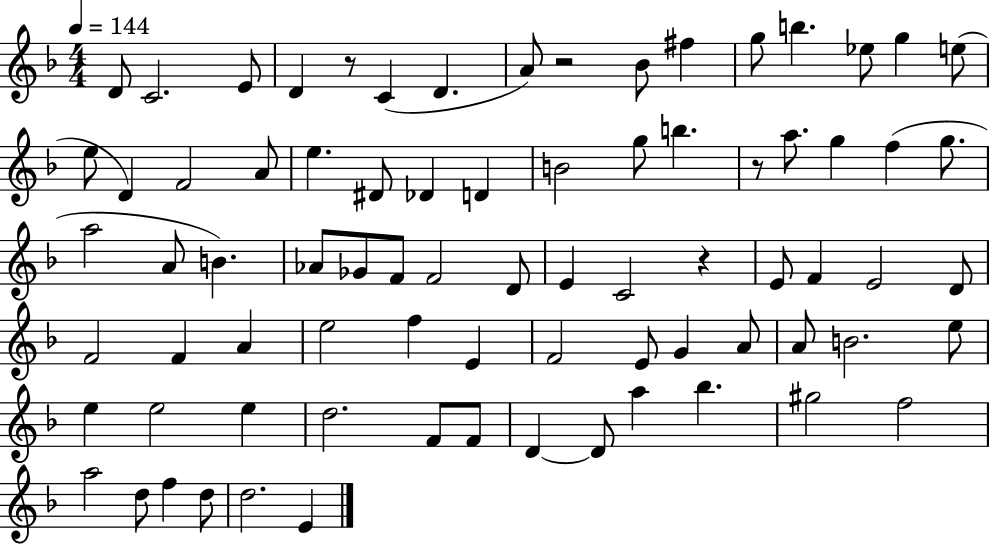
{
  \clef treble
  \numericTimeSignature
  \time 4/4
  \key f \major
  \tempo 4 = 144
  d'8 c'2. e'8 | d'4 r8 c'4( d'4. | a'8) r2 bes'8 fis''4 | g''8 b''4. ees''8 g''4 e''8( | \break e''8 d'4) f'2 a'8 | e''4. dis'8 des'4 d'4 | b'2 g''8 b''4. | r8 a''8. g''4 f''4( g''8. | \break a''2 a'8 b'4.) | aes'8 ges'8 f'8 f'2 d'8 | e'4 c'2 r4 | e'8 f'4 e'2 d'8 | \break f'2 f'4 a'4 | e''2 f''4 e'4 | f'2 e'8 g'4 a'8 | a'8 b'2. e''8 | \break e''4 e''2 e''4 | d''2. f'8 f'8 | d'4~ d'8 a''4 bes''4. | gis''2 f''2 | \break a''2 d''8 f''4 d''8 | d''2. e'4 | \bar "|."
}